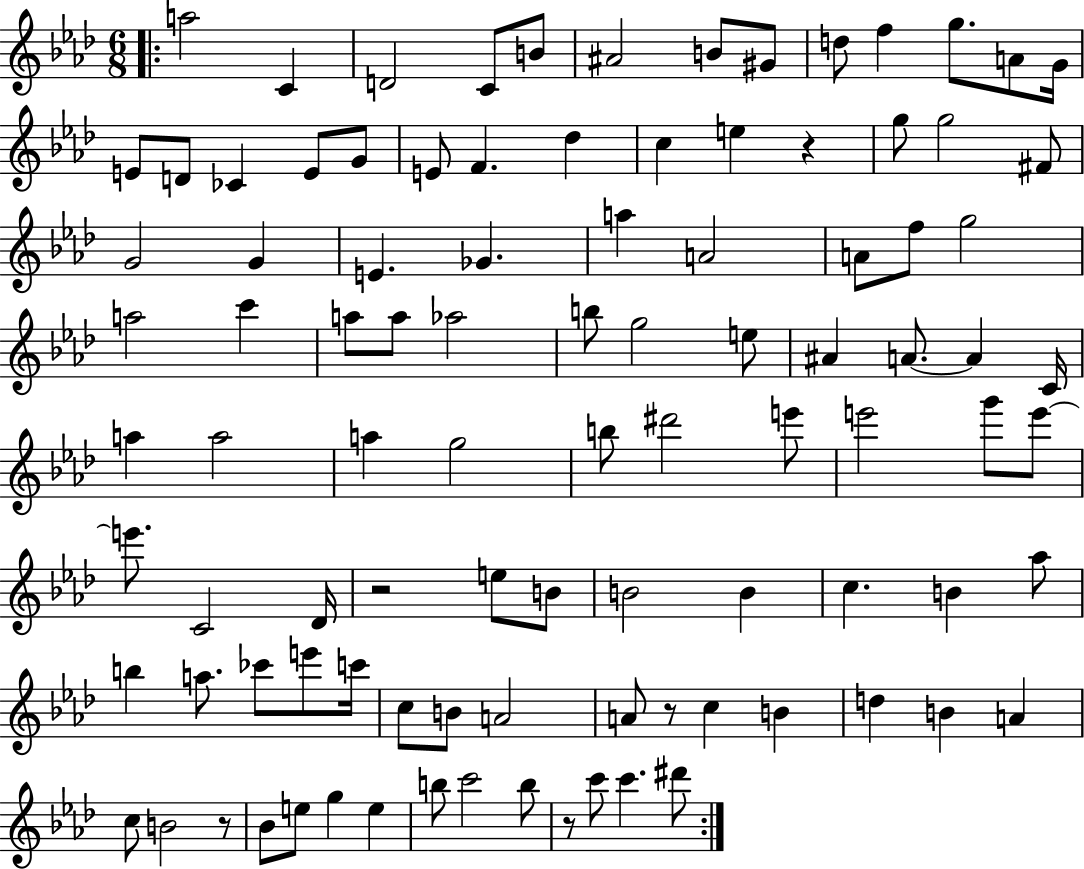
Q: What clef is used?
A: treble